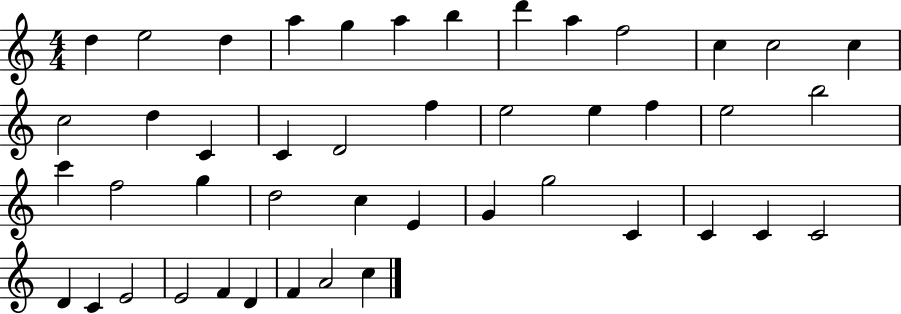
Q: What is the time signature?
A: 4/4